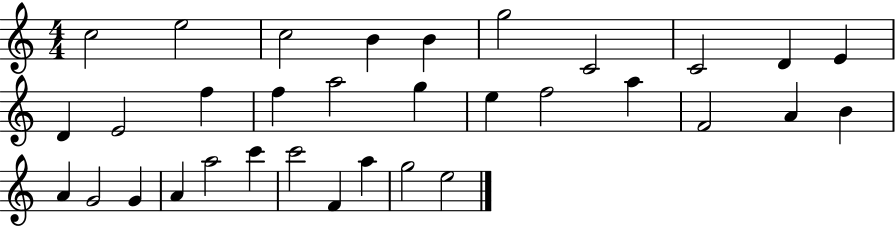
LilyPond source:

{
  \clef treble
  \numericTimeSignature
  \time 4/4
  \key c \major
  c''2 e''2 | c''2 b'4 b'4 | g''2 c'2 | c'2 d'4 e'4 | \break d'4 e'2 f''4 | f''4 a''2 g''4 | e''4 f''2 a''4 | f'2 a'4 b'4 | \break a'4 g'2 g'4 | a'4 a''2 c'''4 | c'''2 f'4 a''4 | g''2 e''2 | \break \bar "|."
}